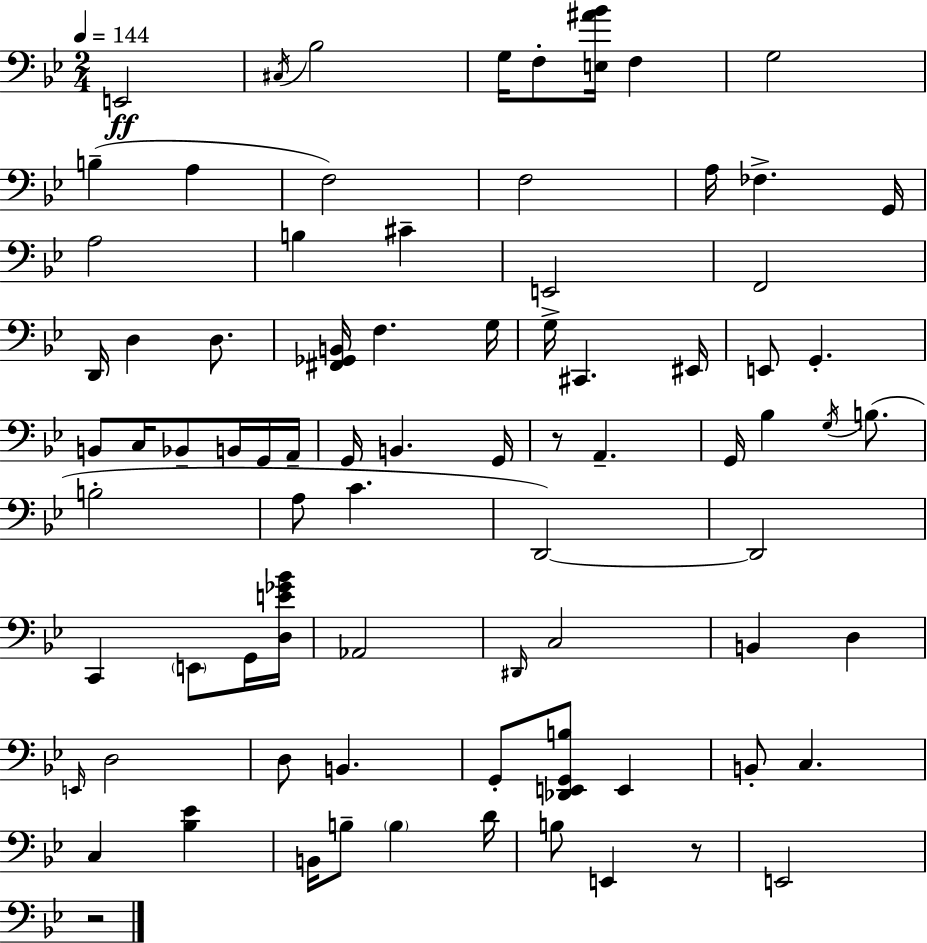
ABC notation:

X:1
T:
M:2/4
L:1/8
Q:1/4=144
K:Gm clef=bass
!ff!=E,,4 | {/^C,/2} B,4 | G,/2 .F, [=E,^AB]/2 F,2 | G,4 |
(!tenuto!=B,2 A,2 | F,4) | F,4 | A,/2 !accent!_F,3 G,,/2 |
A,4 | =B,2 !tenuto!^C2 | =E,,4 | F,,4 |
D,,/2 D,2 D,3/2 | [^F,,_G,,=B,,]/2 =F,3 =G,/2 | !accent!G,/2 ^C,,3 ^E,,/2 | =E,, .G,,3 |
=B,, C,/2 !tenuto!_B,, =B,,/2 G,,/2 !tenuto!A,,/2 | G,,/2 =B,,3 G,,/2 | z !tenuto!A,,3 | G,,/2 B,2 {/G,/2} (=B,3/2 |
.=B,4 | A, C3 | D,,4-) | D,,4 |
C,,2 =E,, G,,/2 [D,=E_GB]/2 | _A,,4 | {^D,,/2} C,4 | =B,,2 D,2 |
{=E,,/2} D,4 | D, =B,,3 | .G,, [_D,,=E,,G,,=B,] =E,,2 | .=B,, C,3 |
C,2 [B,E]2 | =B,,/2 !tenuto!=B, =B,2 D/2 | =B, =E,,2 z | =E,,4 |
z4 |]